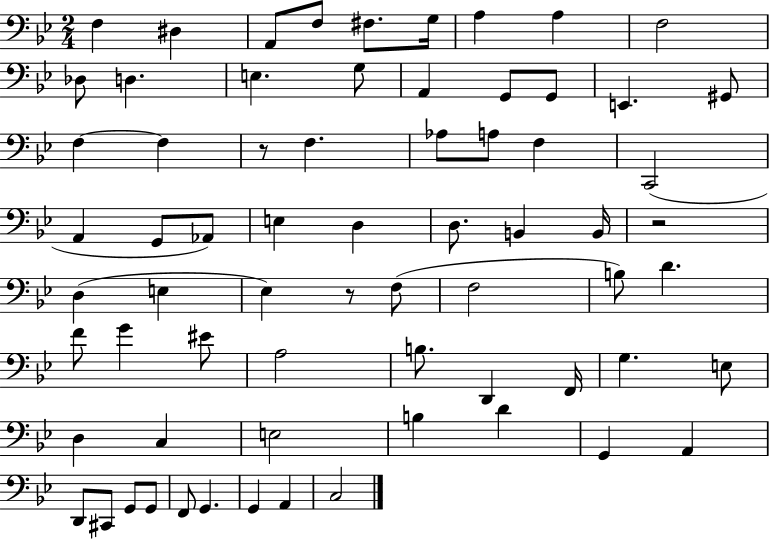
X:1
T:
M:2/4
L:1/8
K:Bb clef=bass
F,2 ^D,2 | A,, F, ^F,3/2 G,/2 | A,2 A,2 | F,4 |
_D, =D,3 | =E,3 G, | A,,2 G,, G,, | =E,,3 ^G,, |
F,2- F,2 | z F,3 | _A, =A, F,2 | (C,,4 |
A,,2 G,, _A,,) | =E,2 D,2 | D,3/2 =B,,2 =B,,/2 | z4 |
(D,2 =E,2 | E,2) z (F, | F,4 | =B,) D3 |
F G2 ^E | A,4 | =B,3/2 D,,2 F,,/2 | G,3 =E, |
D,2 C,2 | =E,4 | =B,2 D2 | G,,2 A,,2 |
D,, ^C,, G,, G,, | F,, G,,3 | G,,2 A,,2 | C,4 |]